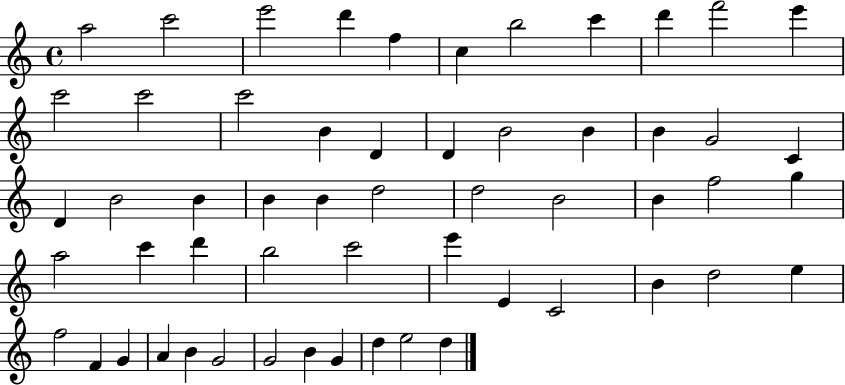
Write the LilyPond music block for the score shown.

{
  \clef treble
  \time 4/4
  \defaultTimeSignature
  \key c \major
  a''2 c'''2 | e'''2 d'''4 f''4 | c''4 b''2 c'''4 | d'''4 f'''2 e'''4 | \break c'''2 c'''2 | c'''2 b'4 d'4 | d'4 b'2 b'4 | b'4 g'2 c'4 | \break d'4 b'2 b'4 | b'4 b'4 d''2 | d''2 b'2 | b'4 f''2 g''4 | \break a''2 c'''4 d'''4 | b''2 c'''2 | e'''4 e'4 c'2 | b'4 d''2 e''4 | \break f''2 f'4 g'4 | a'4 b'4 g'2 | g'2 b'4 g'4 | d''4 e''2 d''4 | \break \bar "|."
}